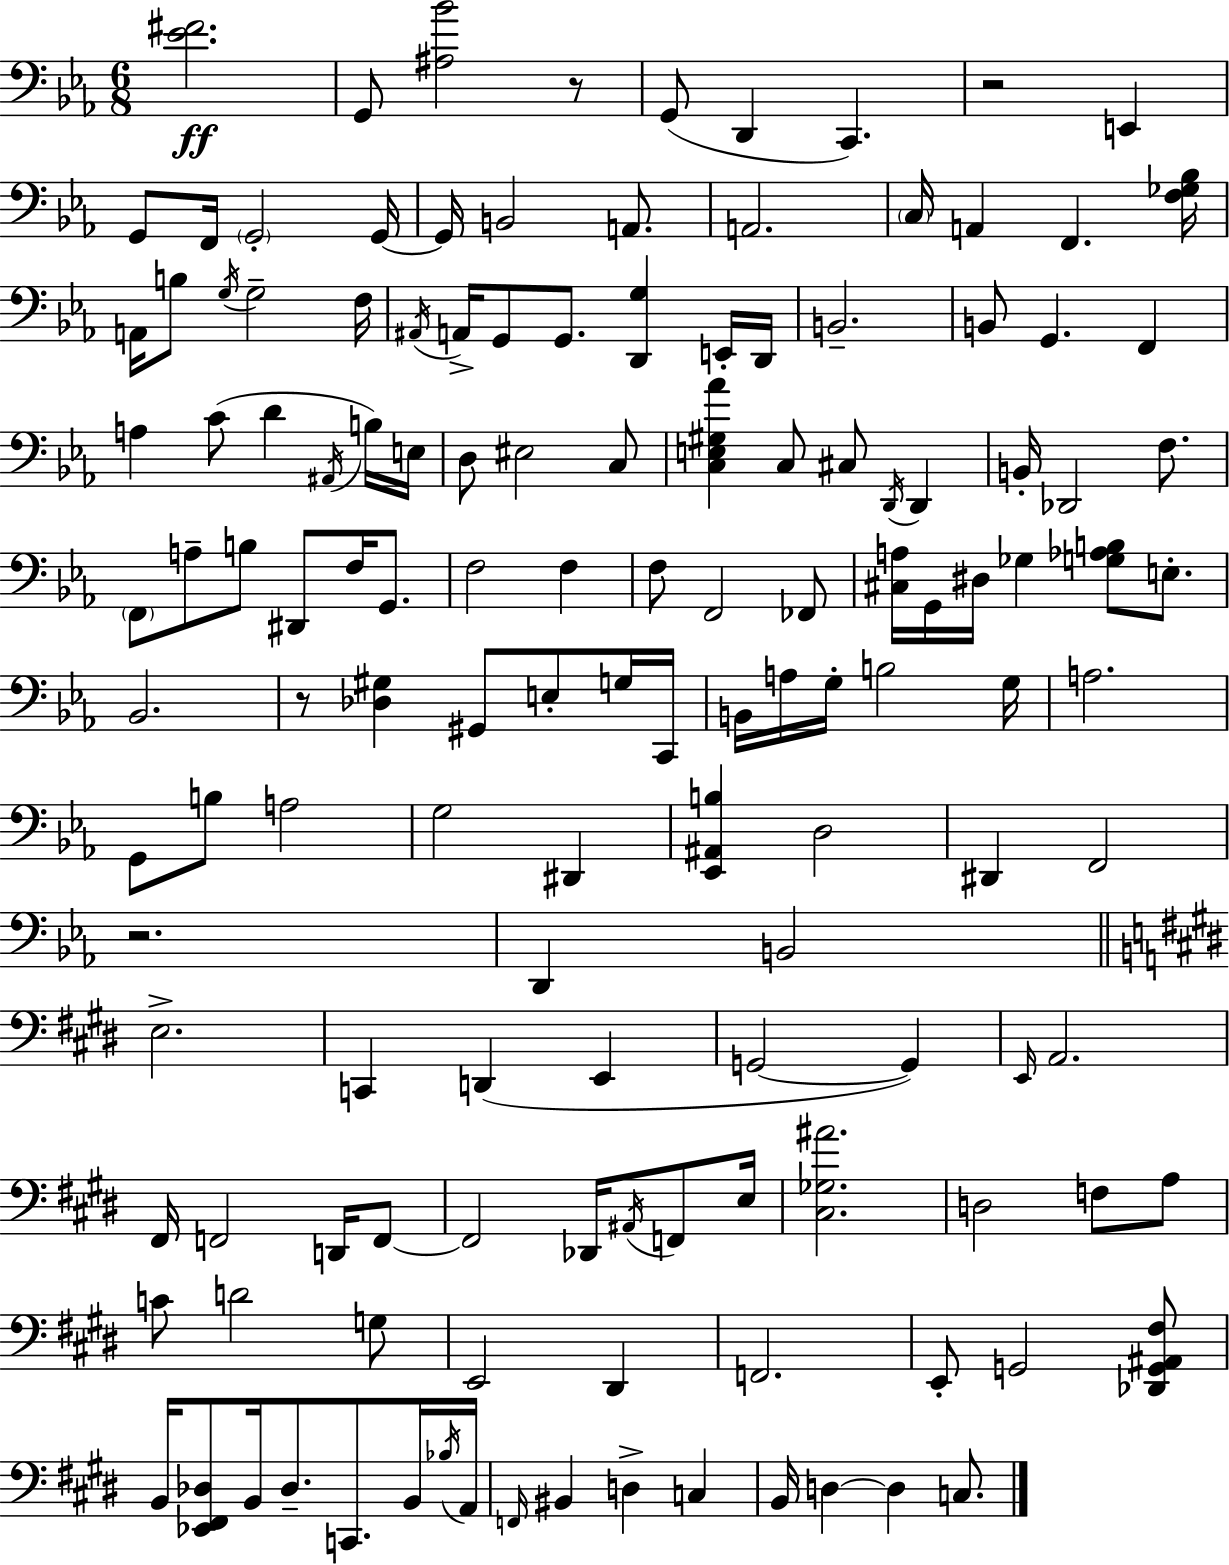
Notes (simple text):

[Eb4,F#4]/h. G2/e [A#3,Bb4]/h R/e G2/e D2/q C2/q. R/h E2/q G2/e F2/s G2/h G2/s G2/s B2/h A2/e. A2/h. C3/s A2/q F2/q. [F3,Gb3,Bb3]/s A2/s B3/e {G3/s} G3/h F3/s {A#2/s} A2/s G2/e G2/e. [D2,G3]/q E2/s D2/s B2/h. B2/e G2/q. F2/q A3/q C4/e D4/q {A#2/s} B3/s E3/s D3/e E#3/h C3/e [C3,E3,G#3,Ab4]/q C3/e C#3/e {D2/s} D2/q B2/s Db2/h F3/e. F2/e A3/e B3/e D#2/e F3/s G2/e. F3/h F3/q F3/e F2/h Fb2/e [C#3,A3]/s G2/s D#3/s Gb3/q [G3,Ab3,B3]/e E3/e. Bb2/h. R/e [Db3,G#3]/q G#2/e E3/e G3/s C2/s B2/s A3/s G3/s B3/h G3/s A3/h. G2/e B3/e A3/h G3/h D#2/q [Eb2,A#2,B3]/q D3/h D#2/q F2/h R/h. D2/q B2/h E3/h. C2/q D2/q E2/q G2/h G2/q {E2/s} A2/h. F#2/s F2/h D2/s F2/e F2/h Db2/s {A#2/s} F2/e E3/s [C#3,Gb3,A#4]/h. D3/h F3/e A3/e C4/e D4/h G3/e E2/h D#2/q F2/h. E2/e G2/h [Db2,G2,A#2,F#3]/e B2/s [Eb2,F#2,Db3]/e B2/s Db3/e. C2/e. B2/s {Bb3/s} A2/s {F2/s} B#2/q D3/q C3/q B2/s D3/q D3/q C3/e.